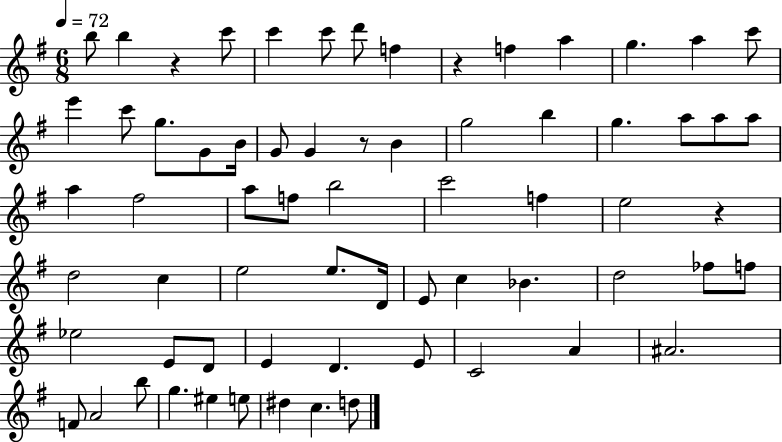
{
  \clef treble
  \numericTimeSignature
  \time 6/8
  \key g \major
  \tempo 4 = 72
  b''8 b''4 r4 c'''8 | c'''4 c'''8 d'''8 f''4 | r4 f''4 a''4 | g''4. a''4 c'''8 | \break e'''4 c'''8 g''8. g'8 b'16 | g'8 g'4 r8 b'4 | g''2 b''4 | g''4. a''8 a''8 a''8 | \break a''4 fis''2 | a''8 f''8 b''2 | c'''2 f''4 | e''2 r4 | \break d''2 c''4 | e''2 e''8. d'16 | e'8 c''4 bes'4. | d''2 fes''8 f''8 | \break ees''2 e'8 d'8 | e'4 d'4. e'8 | c'2 a'4 | ais'2. | \break f'8 a'2 b''8 | g''4. eis''4 e''8 | dis''4 c''4. d''8 | \bar "|."
}